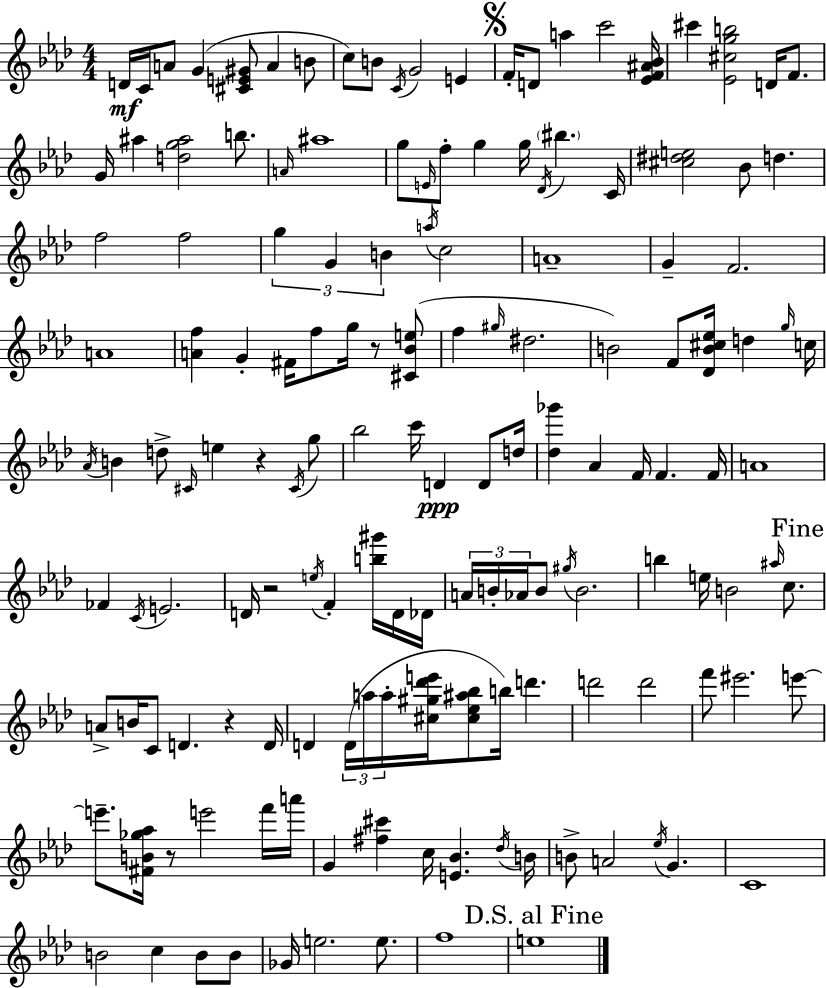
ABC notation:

X:1
T:
M:4/4
L:1/8
K:Fm
!mf!=D/2 C/2 =A (G2 [^C=E^G] =A2 =B | c) =B {/C/2} G4 =E2 !segno!| .F/2 =D =a2 c'4 [EF^AB]/2 | ^c'2 [E^cg=b]4 =D/2 F3/2 |
G/2 ^a2 [=dg^a]4 =b3/2 | {=A/2} ^a8 | g {=E/2} .f g2 g/2 {/D/2} ^b3 C/2 | [^c^d=e]4 B =d3 |
f4 f4 | (3g2 G2 =B2 {/=a/2} c4 | !tenuto!=A8 | !tenuto!G2 F6 |
=A8 | [=Af]2 .G2 ^F/2 =f g/2 z ([^CB=e] | f2 {^g/2} ^d6 | =B4) F [D=B^ce]/2 =d2 {g/2} =c/2 |
{/A/2} =B2 !accent!=d {^C/2} =e2 z2 {/^C/2} g | b4 c'/2 !ppp!=D2 =D =d/2 | [d_g']2 A2 F/2 F3 F/2 | =A8 |
_F2 {/C/2} =E6 | =D/2 z4 {/=e/2} .F2 [=b^g']/2 =D/2 _D/2 | (3=A/2 .=B/2 _A/2 =B {/^g/2} =B6 | =b2 =e/2 =B4 {^a/2} c3/2 "^Fine"|
!accent!=A =B/2 C =D3 z2 =D/2 | =D2 (3(=D/2 =a/2 .=a/2 [^c^g_d'=e']/2 [^c_e^ab] =b/2) =d'3 | =d'4 =d'4 | f' ^e'6 =e'- |
!tenuto!=e'3/2 [^F=B_ga]/2 z =e'4 =f'/2 =a'/2 | G2 [^f^c']2 =c/2 [=EB]3 {/d/2} =B/2 | !accent!=B =A4 {/e/2} G3 | C8 |
=B4 c2 =B =B | _G/2 =e6 =e3/2 | f8 | =e8 "^D.S. al Fine"|]